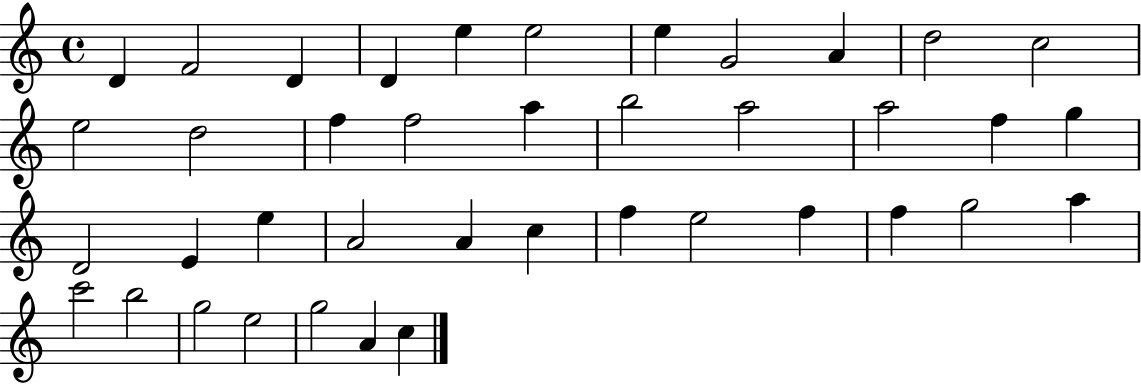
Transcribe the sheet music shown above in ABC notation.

X:1
T:
M:C
L:1/8
K:C
D2 F4 D2 | D2 e2 e4 | e2 G4 A2 | d4 c4 |
e4 d4 | f2 f4 a2 | b4 a4 | a4 f2 g2 |
D4 E2 e2 | A4 A2 c2 | f2 e4 f2 | f2 g4 a2 |
c'4 b4 | g4 e4 | g4 A2 c2 |]